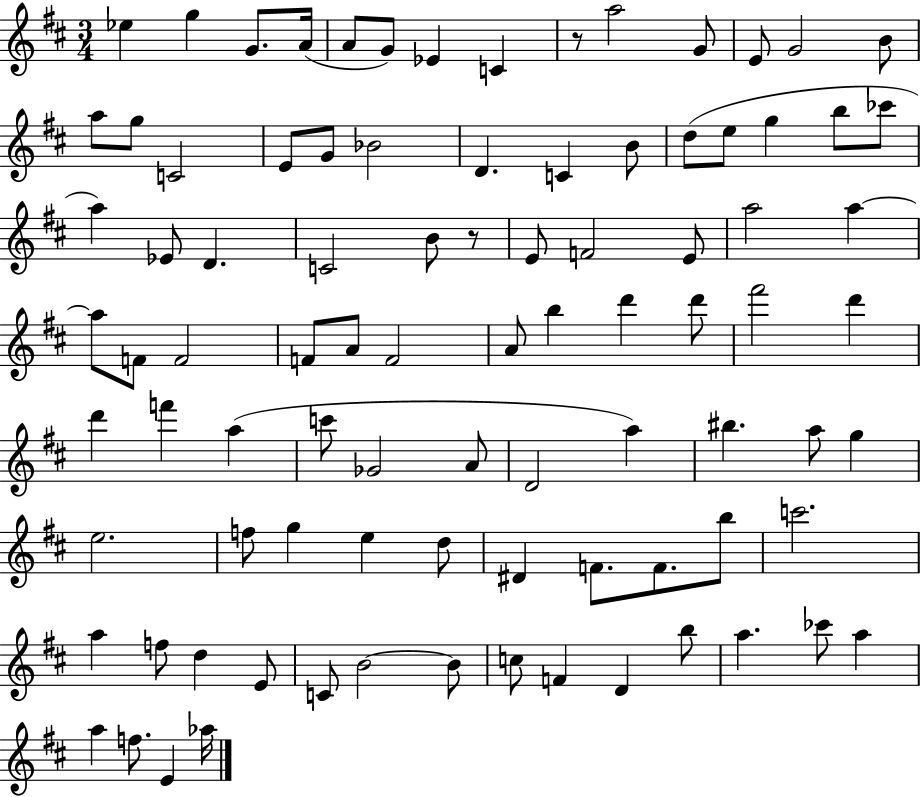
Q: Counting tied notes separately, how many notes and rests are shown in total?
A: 90